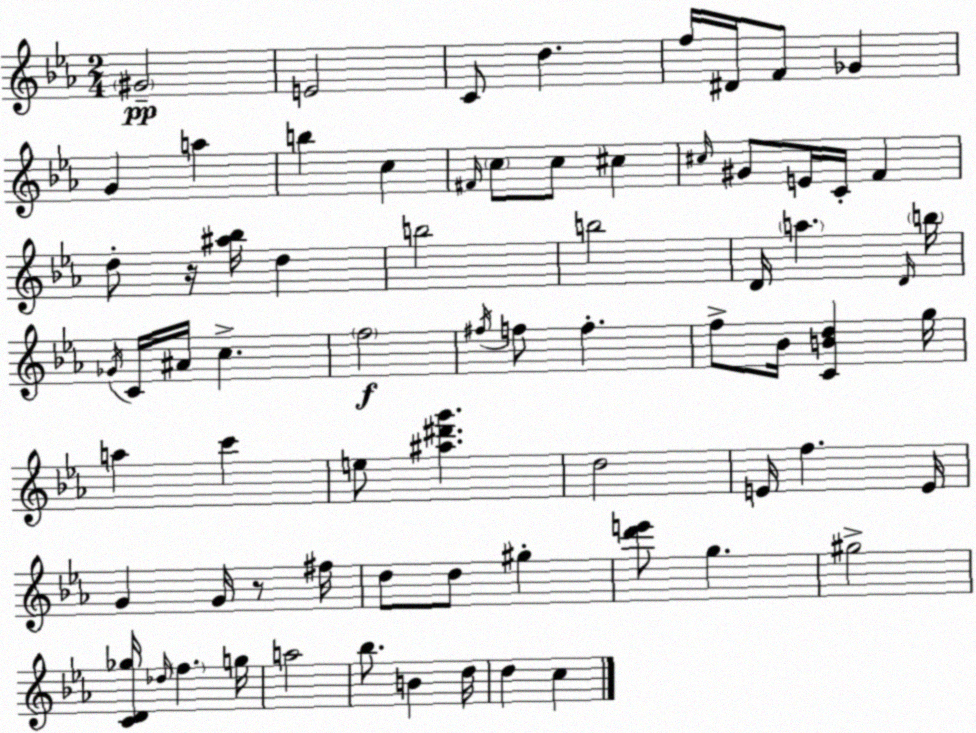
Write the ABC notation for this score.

X:1
T:
M:2/4
L:1/8
K:Cm
!pp!!tenuto!^G4 | =E4 | C d3 | f/2 ^D/2 F _G2 |
G2 =a2 | =b2 c2 | {^F/2} c c ^c2 | {^c/2} ^G =E/2 .=C/2 F2 |
.d z/2 [^ab]/2 d2 | =b4 | =b4 | D/2 =a3 {D/2} =b/2 |
{/_G/2} C/2 ^A/2 !accent!c3 | !f!f4 | {/^f/2} =f .=f3 | !accent!f B/2 [C=Bd]2 g/2 |
=a2 c'2 | =e [^a^d'g']3 | d4 | =E/2 f3 =E/2 |
G2 G/2 z ^f/2 | d d .^g2 | [d'=e'] g3 | !accent!^g4 |
[CD_g]/2 {_d/2} f3 =g/2 | =a4 | b3/2 =B2 d/2 | d2 c2 |]